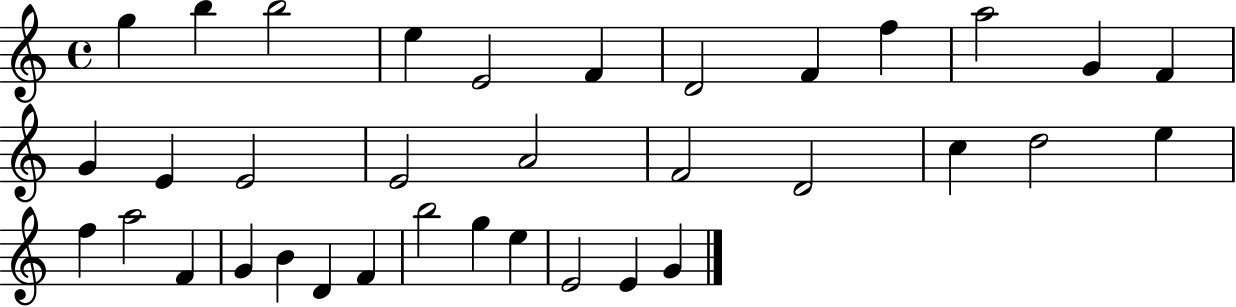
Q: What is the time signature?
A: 4/4